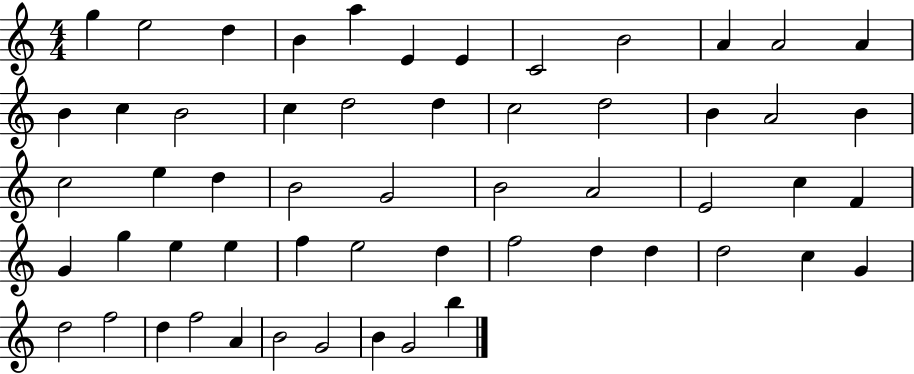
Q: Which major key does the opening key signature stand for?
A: C major